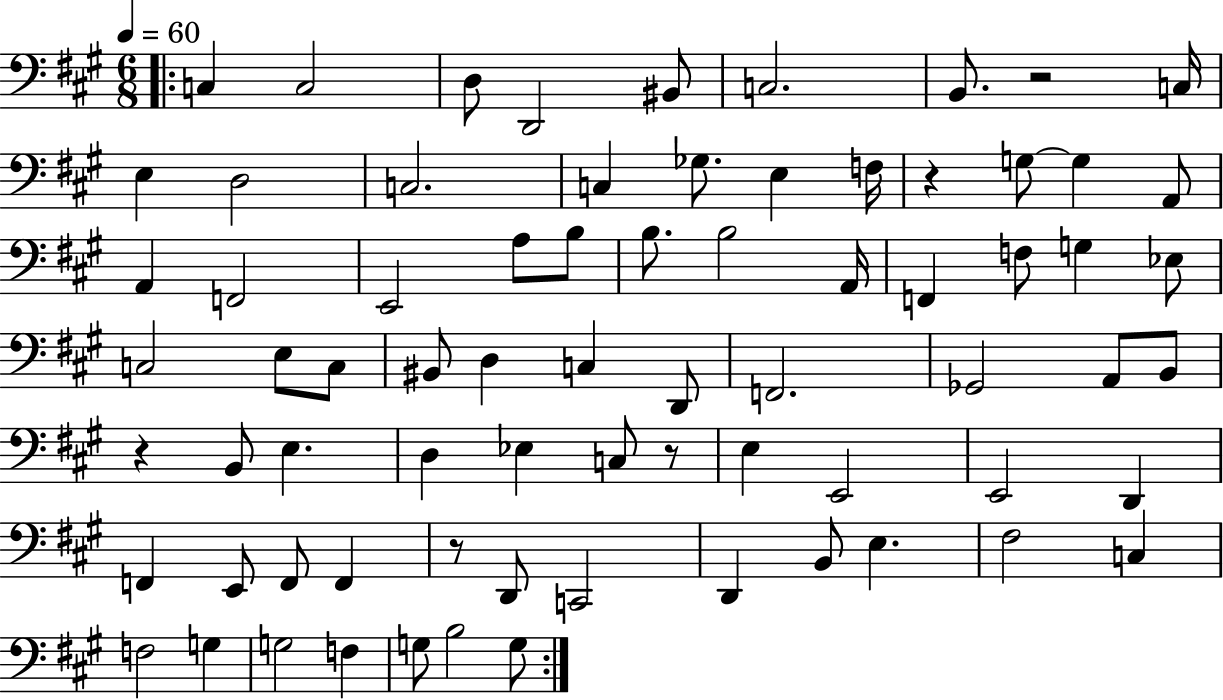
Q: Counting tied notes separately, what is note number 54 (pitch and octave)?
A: F2